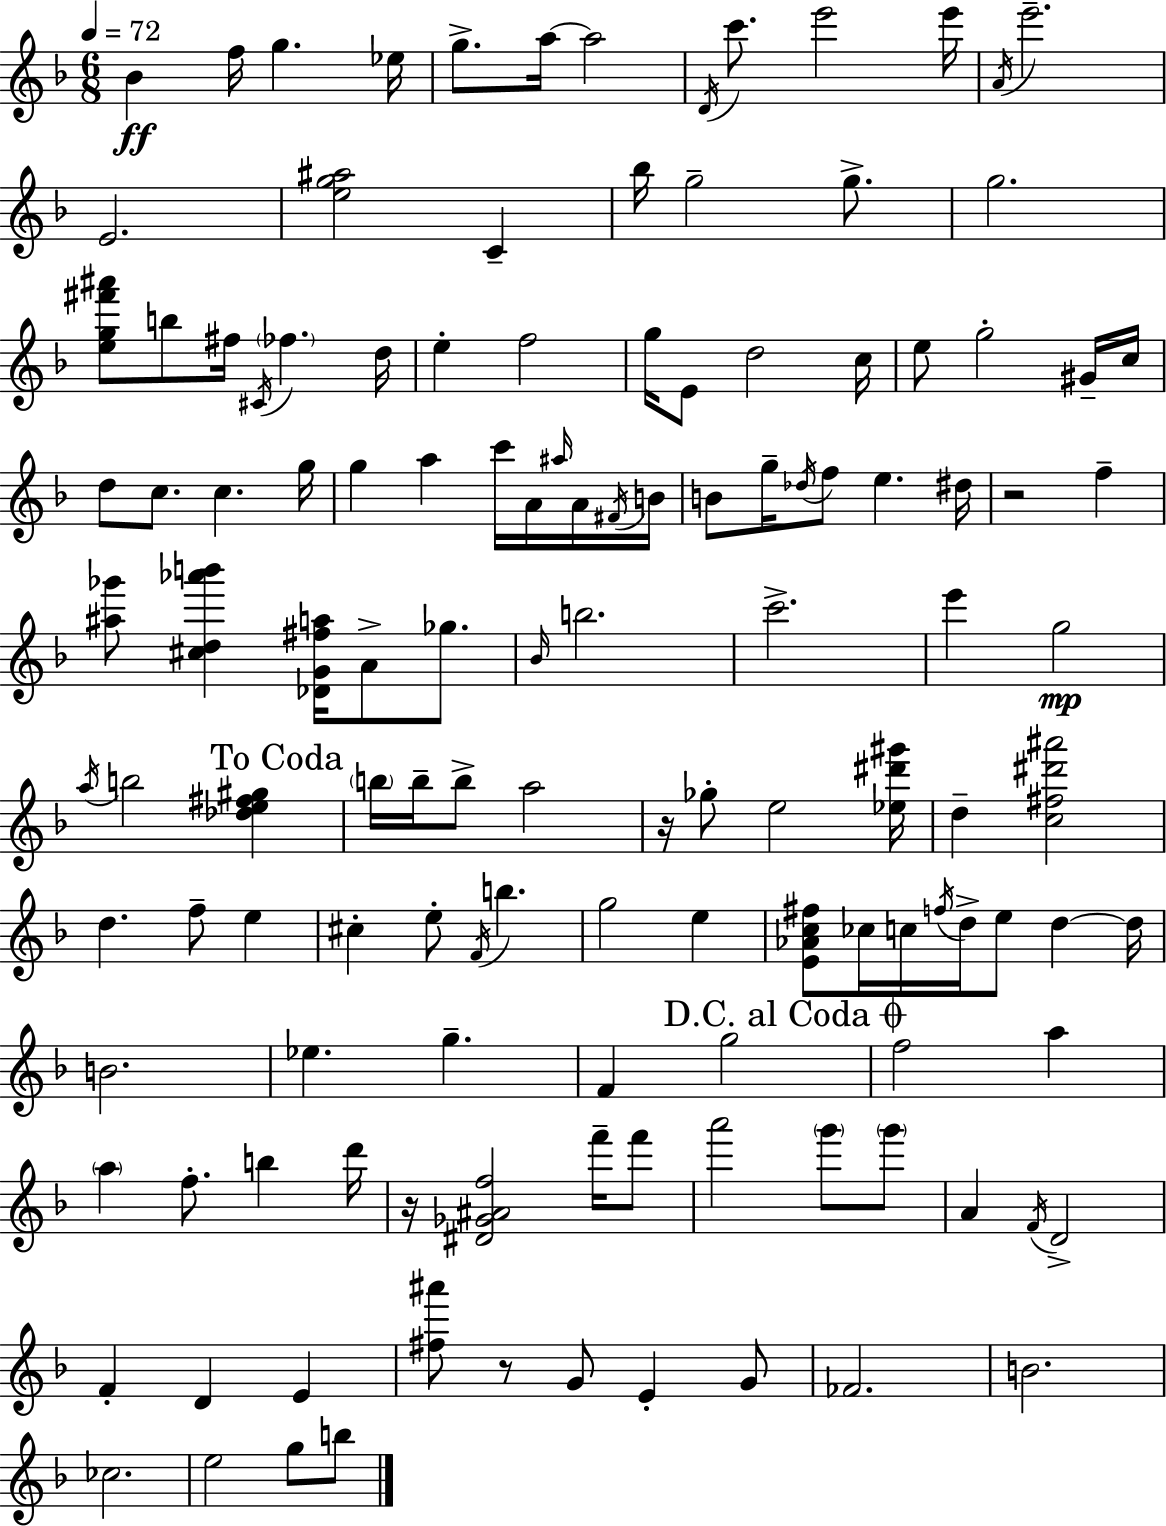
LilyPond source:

{
  \clef treble
  \numericTimeSignature
  \time 6/8
  \key d \minor
  \tempo 4 = 72
  bes'4\ff f''16 g''4. ees''16 | g''8.-> a''16~ a''2 | \acciaccatura { d'16 } c'''8. e'''2 e'''16 | \acciaccatura { a'16 } e'''2.-- | \break e'2. | <e'' g'' ais''>2 c'4-- | bes''16 g''2-- g''8.-> | g''2. | \break <e'' g'' fis''' ais'''>8 b''8 fis''16 \acciaccatura { cis'16 } \parenthesize fes''4. d''16 | e''4-. f''2 | g''16 e'8 d''2 c''16 | e''8 g''2-. gis'16-- c''16 | \break d''8 c''8. c''4. g''16 | g''4 a''4 c'''16 a'16 \grace { ais''16 } a'16 \acciaccatura { fis'16 } b'16 | b'8 g''16-- \acciaccatura { des''16 } f''8 e''4. dis''16 | r2 f''4-- | \break <ais'' ges'''>8 <cis'' d'' aes''' b'''>4 <des' g' fis'' a''>16 a'8-> ges''8. | \grace { bes'16 } b''2. | c'''2.-> | e'''4 g''2\mp | \break \acciaccatura { a''16 } b''2 <des'' e'' fis'' gis''>4 | \once \override Score.RehearsalMark.break-visibility = #begin-of-line-invisible \once \override Score.RehearsalMark.self-alignment-X = #RIGHT \mark "To Coda" \parenthesize b''16 b''16-- b''8-> a''2 | r16 ges''8-. e''2 <ees'' dis''' gis'''>16 | d''4-- <c'' fis'' dis''' ais'''>2 | \break d''4. f''8-- e''4 | cis''4-. e''8-. \acciaccatura { f'16 } b''4. | g''2 e''4 | <e' aes' c'' fis''>8 ces''16 c''16 \acciaccatura { f''16 } d''16-> e''8 d''4~ d''16 | \break b'2. | ees''4. g''4.-- | f'4 g''2 | \once \override Score.RehearsalMark.break-visibility = #begin-of-line-invisible \once \override Score.RehearsalMark.self-alignment-X = #RIGHT \mark "D.C. al Coda" <>^\markup { \musicglyph "scripts.coda" } f''2 a''4 | \break \parenthesize a''4 f''8.-. b''4 d'''16 | r16 <dis' ges' ais' f''>2 f'''16-- f'''8 | a'''2 \parenthesize g'''8 \parenthesize g'''8 | a'4 \acciaccatura { f'16 } d'2-> | \break f'4-. d'4 e'4 | <fis'' ais'''>8 r8 g'8 e'4-. g'8 | fes'2. | b'2. | \break ces''2. | e''2 g''8 b''8 | \bar "|."
}